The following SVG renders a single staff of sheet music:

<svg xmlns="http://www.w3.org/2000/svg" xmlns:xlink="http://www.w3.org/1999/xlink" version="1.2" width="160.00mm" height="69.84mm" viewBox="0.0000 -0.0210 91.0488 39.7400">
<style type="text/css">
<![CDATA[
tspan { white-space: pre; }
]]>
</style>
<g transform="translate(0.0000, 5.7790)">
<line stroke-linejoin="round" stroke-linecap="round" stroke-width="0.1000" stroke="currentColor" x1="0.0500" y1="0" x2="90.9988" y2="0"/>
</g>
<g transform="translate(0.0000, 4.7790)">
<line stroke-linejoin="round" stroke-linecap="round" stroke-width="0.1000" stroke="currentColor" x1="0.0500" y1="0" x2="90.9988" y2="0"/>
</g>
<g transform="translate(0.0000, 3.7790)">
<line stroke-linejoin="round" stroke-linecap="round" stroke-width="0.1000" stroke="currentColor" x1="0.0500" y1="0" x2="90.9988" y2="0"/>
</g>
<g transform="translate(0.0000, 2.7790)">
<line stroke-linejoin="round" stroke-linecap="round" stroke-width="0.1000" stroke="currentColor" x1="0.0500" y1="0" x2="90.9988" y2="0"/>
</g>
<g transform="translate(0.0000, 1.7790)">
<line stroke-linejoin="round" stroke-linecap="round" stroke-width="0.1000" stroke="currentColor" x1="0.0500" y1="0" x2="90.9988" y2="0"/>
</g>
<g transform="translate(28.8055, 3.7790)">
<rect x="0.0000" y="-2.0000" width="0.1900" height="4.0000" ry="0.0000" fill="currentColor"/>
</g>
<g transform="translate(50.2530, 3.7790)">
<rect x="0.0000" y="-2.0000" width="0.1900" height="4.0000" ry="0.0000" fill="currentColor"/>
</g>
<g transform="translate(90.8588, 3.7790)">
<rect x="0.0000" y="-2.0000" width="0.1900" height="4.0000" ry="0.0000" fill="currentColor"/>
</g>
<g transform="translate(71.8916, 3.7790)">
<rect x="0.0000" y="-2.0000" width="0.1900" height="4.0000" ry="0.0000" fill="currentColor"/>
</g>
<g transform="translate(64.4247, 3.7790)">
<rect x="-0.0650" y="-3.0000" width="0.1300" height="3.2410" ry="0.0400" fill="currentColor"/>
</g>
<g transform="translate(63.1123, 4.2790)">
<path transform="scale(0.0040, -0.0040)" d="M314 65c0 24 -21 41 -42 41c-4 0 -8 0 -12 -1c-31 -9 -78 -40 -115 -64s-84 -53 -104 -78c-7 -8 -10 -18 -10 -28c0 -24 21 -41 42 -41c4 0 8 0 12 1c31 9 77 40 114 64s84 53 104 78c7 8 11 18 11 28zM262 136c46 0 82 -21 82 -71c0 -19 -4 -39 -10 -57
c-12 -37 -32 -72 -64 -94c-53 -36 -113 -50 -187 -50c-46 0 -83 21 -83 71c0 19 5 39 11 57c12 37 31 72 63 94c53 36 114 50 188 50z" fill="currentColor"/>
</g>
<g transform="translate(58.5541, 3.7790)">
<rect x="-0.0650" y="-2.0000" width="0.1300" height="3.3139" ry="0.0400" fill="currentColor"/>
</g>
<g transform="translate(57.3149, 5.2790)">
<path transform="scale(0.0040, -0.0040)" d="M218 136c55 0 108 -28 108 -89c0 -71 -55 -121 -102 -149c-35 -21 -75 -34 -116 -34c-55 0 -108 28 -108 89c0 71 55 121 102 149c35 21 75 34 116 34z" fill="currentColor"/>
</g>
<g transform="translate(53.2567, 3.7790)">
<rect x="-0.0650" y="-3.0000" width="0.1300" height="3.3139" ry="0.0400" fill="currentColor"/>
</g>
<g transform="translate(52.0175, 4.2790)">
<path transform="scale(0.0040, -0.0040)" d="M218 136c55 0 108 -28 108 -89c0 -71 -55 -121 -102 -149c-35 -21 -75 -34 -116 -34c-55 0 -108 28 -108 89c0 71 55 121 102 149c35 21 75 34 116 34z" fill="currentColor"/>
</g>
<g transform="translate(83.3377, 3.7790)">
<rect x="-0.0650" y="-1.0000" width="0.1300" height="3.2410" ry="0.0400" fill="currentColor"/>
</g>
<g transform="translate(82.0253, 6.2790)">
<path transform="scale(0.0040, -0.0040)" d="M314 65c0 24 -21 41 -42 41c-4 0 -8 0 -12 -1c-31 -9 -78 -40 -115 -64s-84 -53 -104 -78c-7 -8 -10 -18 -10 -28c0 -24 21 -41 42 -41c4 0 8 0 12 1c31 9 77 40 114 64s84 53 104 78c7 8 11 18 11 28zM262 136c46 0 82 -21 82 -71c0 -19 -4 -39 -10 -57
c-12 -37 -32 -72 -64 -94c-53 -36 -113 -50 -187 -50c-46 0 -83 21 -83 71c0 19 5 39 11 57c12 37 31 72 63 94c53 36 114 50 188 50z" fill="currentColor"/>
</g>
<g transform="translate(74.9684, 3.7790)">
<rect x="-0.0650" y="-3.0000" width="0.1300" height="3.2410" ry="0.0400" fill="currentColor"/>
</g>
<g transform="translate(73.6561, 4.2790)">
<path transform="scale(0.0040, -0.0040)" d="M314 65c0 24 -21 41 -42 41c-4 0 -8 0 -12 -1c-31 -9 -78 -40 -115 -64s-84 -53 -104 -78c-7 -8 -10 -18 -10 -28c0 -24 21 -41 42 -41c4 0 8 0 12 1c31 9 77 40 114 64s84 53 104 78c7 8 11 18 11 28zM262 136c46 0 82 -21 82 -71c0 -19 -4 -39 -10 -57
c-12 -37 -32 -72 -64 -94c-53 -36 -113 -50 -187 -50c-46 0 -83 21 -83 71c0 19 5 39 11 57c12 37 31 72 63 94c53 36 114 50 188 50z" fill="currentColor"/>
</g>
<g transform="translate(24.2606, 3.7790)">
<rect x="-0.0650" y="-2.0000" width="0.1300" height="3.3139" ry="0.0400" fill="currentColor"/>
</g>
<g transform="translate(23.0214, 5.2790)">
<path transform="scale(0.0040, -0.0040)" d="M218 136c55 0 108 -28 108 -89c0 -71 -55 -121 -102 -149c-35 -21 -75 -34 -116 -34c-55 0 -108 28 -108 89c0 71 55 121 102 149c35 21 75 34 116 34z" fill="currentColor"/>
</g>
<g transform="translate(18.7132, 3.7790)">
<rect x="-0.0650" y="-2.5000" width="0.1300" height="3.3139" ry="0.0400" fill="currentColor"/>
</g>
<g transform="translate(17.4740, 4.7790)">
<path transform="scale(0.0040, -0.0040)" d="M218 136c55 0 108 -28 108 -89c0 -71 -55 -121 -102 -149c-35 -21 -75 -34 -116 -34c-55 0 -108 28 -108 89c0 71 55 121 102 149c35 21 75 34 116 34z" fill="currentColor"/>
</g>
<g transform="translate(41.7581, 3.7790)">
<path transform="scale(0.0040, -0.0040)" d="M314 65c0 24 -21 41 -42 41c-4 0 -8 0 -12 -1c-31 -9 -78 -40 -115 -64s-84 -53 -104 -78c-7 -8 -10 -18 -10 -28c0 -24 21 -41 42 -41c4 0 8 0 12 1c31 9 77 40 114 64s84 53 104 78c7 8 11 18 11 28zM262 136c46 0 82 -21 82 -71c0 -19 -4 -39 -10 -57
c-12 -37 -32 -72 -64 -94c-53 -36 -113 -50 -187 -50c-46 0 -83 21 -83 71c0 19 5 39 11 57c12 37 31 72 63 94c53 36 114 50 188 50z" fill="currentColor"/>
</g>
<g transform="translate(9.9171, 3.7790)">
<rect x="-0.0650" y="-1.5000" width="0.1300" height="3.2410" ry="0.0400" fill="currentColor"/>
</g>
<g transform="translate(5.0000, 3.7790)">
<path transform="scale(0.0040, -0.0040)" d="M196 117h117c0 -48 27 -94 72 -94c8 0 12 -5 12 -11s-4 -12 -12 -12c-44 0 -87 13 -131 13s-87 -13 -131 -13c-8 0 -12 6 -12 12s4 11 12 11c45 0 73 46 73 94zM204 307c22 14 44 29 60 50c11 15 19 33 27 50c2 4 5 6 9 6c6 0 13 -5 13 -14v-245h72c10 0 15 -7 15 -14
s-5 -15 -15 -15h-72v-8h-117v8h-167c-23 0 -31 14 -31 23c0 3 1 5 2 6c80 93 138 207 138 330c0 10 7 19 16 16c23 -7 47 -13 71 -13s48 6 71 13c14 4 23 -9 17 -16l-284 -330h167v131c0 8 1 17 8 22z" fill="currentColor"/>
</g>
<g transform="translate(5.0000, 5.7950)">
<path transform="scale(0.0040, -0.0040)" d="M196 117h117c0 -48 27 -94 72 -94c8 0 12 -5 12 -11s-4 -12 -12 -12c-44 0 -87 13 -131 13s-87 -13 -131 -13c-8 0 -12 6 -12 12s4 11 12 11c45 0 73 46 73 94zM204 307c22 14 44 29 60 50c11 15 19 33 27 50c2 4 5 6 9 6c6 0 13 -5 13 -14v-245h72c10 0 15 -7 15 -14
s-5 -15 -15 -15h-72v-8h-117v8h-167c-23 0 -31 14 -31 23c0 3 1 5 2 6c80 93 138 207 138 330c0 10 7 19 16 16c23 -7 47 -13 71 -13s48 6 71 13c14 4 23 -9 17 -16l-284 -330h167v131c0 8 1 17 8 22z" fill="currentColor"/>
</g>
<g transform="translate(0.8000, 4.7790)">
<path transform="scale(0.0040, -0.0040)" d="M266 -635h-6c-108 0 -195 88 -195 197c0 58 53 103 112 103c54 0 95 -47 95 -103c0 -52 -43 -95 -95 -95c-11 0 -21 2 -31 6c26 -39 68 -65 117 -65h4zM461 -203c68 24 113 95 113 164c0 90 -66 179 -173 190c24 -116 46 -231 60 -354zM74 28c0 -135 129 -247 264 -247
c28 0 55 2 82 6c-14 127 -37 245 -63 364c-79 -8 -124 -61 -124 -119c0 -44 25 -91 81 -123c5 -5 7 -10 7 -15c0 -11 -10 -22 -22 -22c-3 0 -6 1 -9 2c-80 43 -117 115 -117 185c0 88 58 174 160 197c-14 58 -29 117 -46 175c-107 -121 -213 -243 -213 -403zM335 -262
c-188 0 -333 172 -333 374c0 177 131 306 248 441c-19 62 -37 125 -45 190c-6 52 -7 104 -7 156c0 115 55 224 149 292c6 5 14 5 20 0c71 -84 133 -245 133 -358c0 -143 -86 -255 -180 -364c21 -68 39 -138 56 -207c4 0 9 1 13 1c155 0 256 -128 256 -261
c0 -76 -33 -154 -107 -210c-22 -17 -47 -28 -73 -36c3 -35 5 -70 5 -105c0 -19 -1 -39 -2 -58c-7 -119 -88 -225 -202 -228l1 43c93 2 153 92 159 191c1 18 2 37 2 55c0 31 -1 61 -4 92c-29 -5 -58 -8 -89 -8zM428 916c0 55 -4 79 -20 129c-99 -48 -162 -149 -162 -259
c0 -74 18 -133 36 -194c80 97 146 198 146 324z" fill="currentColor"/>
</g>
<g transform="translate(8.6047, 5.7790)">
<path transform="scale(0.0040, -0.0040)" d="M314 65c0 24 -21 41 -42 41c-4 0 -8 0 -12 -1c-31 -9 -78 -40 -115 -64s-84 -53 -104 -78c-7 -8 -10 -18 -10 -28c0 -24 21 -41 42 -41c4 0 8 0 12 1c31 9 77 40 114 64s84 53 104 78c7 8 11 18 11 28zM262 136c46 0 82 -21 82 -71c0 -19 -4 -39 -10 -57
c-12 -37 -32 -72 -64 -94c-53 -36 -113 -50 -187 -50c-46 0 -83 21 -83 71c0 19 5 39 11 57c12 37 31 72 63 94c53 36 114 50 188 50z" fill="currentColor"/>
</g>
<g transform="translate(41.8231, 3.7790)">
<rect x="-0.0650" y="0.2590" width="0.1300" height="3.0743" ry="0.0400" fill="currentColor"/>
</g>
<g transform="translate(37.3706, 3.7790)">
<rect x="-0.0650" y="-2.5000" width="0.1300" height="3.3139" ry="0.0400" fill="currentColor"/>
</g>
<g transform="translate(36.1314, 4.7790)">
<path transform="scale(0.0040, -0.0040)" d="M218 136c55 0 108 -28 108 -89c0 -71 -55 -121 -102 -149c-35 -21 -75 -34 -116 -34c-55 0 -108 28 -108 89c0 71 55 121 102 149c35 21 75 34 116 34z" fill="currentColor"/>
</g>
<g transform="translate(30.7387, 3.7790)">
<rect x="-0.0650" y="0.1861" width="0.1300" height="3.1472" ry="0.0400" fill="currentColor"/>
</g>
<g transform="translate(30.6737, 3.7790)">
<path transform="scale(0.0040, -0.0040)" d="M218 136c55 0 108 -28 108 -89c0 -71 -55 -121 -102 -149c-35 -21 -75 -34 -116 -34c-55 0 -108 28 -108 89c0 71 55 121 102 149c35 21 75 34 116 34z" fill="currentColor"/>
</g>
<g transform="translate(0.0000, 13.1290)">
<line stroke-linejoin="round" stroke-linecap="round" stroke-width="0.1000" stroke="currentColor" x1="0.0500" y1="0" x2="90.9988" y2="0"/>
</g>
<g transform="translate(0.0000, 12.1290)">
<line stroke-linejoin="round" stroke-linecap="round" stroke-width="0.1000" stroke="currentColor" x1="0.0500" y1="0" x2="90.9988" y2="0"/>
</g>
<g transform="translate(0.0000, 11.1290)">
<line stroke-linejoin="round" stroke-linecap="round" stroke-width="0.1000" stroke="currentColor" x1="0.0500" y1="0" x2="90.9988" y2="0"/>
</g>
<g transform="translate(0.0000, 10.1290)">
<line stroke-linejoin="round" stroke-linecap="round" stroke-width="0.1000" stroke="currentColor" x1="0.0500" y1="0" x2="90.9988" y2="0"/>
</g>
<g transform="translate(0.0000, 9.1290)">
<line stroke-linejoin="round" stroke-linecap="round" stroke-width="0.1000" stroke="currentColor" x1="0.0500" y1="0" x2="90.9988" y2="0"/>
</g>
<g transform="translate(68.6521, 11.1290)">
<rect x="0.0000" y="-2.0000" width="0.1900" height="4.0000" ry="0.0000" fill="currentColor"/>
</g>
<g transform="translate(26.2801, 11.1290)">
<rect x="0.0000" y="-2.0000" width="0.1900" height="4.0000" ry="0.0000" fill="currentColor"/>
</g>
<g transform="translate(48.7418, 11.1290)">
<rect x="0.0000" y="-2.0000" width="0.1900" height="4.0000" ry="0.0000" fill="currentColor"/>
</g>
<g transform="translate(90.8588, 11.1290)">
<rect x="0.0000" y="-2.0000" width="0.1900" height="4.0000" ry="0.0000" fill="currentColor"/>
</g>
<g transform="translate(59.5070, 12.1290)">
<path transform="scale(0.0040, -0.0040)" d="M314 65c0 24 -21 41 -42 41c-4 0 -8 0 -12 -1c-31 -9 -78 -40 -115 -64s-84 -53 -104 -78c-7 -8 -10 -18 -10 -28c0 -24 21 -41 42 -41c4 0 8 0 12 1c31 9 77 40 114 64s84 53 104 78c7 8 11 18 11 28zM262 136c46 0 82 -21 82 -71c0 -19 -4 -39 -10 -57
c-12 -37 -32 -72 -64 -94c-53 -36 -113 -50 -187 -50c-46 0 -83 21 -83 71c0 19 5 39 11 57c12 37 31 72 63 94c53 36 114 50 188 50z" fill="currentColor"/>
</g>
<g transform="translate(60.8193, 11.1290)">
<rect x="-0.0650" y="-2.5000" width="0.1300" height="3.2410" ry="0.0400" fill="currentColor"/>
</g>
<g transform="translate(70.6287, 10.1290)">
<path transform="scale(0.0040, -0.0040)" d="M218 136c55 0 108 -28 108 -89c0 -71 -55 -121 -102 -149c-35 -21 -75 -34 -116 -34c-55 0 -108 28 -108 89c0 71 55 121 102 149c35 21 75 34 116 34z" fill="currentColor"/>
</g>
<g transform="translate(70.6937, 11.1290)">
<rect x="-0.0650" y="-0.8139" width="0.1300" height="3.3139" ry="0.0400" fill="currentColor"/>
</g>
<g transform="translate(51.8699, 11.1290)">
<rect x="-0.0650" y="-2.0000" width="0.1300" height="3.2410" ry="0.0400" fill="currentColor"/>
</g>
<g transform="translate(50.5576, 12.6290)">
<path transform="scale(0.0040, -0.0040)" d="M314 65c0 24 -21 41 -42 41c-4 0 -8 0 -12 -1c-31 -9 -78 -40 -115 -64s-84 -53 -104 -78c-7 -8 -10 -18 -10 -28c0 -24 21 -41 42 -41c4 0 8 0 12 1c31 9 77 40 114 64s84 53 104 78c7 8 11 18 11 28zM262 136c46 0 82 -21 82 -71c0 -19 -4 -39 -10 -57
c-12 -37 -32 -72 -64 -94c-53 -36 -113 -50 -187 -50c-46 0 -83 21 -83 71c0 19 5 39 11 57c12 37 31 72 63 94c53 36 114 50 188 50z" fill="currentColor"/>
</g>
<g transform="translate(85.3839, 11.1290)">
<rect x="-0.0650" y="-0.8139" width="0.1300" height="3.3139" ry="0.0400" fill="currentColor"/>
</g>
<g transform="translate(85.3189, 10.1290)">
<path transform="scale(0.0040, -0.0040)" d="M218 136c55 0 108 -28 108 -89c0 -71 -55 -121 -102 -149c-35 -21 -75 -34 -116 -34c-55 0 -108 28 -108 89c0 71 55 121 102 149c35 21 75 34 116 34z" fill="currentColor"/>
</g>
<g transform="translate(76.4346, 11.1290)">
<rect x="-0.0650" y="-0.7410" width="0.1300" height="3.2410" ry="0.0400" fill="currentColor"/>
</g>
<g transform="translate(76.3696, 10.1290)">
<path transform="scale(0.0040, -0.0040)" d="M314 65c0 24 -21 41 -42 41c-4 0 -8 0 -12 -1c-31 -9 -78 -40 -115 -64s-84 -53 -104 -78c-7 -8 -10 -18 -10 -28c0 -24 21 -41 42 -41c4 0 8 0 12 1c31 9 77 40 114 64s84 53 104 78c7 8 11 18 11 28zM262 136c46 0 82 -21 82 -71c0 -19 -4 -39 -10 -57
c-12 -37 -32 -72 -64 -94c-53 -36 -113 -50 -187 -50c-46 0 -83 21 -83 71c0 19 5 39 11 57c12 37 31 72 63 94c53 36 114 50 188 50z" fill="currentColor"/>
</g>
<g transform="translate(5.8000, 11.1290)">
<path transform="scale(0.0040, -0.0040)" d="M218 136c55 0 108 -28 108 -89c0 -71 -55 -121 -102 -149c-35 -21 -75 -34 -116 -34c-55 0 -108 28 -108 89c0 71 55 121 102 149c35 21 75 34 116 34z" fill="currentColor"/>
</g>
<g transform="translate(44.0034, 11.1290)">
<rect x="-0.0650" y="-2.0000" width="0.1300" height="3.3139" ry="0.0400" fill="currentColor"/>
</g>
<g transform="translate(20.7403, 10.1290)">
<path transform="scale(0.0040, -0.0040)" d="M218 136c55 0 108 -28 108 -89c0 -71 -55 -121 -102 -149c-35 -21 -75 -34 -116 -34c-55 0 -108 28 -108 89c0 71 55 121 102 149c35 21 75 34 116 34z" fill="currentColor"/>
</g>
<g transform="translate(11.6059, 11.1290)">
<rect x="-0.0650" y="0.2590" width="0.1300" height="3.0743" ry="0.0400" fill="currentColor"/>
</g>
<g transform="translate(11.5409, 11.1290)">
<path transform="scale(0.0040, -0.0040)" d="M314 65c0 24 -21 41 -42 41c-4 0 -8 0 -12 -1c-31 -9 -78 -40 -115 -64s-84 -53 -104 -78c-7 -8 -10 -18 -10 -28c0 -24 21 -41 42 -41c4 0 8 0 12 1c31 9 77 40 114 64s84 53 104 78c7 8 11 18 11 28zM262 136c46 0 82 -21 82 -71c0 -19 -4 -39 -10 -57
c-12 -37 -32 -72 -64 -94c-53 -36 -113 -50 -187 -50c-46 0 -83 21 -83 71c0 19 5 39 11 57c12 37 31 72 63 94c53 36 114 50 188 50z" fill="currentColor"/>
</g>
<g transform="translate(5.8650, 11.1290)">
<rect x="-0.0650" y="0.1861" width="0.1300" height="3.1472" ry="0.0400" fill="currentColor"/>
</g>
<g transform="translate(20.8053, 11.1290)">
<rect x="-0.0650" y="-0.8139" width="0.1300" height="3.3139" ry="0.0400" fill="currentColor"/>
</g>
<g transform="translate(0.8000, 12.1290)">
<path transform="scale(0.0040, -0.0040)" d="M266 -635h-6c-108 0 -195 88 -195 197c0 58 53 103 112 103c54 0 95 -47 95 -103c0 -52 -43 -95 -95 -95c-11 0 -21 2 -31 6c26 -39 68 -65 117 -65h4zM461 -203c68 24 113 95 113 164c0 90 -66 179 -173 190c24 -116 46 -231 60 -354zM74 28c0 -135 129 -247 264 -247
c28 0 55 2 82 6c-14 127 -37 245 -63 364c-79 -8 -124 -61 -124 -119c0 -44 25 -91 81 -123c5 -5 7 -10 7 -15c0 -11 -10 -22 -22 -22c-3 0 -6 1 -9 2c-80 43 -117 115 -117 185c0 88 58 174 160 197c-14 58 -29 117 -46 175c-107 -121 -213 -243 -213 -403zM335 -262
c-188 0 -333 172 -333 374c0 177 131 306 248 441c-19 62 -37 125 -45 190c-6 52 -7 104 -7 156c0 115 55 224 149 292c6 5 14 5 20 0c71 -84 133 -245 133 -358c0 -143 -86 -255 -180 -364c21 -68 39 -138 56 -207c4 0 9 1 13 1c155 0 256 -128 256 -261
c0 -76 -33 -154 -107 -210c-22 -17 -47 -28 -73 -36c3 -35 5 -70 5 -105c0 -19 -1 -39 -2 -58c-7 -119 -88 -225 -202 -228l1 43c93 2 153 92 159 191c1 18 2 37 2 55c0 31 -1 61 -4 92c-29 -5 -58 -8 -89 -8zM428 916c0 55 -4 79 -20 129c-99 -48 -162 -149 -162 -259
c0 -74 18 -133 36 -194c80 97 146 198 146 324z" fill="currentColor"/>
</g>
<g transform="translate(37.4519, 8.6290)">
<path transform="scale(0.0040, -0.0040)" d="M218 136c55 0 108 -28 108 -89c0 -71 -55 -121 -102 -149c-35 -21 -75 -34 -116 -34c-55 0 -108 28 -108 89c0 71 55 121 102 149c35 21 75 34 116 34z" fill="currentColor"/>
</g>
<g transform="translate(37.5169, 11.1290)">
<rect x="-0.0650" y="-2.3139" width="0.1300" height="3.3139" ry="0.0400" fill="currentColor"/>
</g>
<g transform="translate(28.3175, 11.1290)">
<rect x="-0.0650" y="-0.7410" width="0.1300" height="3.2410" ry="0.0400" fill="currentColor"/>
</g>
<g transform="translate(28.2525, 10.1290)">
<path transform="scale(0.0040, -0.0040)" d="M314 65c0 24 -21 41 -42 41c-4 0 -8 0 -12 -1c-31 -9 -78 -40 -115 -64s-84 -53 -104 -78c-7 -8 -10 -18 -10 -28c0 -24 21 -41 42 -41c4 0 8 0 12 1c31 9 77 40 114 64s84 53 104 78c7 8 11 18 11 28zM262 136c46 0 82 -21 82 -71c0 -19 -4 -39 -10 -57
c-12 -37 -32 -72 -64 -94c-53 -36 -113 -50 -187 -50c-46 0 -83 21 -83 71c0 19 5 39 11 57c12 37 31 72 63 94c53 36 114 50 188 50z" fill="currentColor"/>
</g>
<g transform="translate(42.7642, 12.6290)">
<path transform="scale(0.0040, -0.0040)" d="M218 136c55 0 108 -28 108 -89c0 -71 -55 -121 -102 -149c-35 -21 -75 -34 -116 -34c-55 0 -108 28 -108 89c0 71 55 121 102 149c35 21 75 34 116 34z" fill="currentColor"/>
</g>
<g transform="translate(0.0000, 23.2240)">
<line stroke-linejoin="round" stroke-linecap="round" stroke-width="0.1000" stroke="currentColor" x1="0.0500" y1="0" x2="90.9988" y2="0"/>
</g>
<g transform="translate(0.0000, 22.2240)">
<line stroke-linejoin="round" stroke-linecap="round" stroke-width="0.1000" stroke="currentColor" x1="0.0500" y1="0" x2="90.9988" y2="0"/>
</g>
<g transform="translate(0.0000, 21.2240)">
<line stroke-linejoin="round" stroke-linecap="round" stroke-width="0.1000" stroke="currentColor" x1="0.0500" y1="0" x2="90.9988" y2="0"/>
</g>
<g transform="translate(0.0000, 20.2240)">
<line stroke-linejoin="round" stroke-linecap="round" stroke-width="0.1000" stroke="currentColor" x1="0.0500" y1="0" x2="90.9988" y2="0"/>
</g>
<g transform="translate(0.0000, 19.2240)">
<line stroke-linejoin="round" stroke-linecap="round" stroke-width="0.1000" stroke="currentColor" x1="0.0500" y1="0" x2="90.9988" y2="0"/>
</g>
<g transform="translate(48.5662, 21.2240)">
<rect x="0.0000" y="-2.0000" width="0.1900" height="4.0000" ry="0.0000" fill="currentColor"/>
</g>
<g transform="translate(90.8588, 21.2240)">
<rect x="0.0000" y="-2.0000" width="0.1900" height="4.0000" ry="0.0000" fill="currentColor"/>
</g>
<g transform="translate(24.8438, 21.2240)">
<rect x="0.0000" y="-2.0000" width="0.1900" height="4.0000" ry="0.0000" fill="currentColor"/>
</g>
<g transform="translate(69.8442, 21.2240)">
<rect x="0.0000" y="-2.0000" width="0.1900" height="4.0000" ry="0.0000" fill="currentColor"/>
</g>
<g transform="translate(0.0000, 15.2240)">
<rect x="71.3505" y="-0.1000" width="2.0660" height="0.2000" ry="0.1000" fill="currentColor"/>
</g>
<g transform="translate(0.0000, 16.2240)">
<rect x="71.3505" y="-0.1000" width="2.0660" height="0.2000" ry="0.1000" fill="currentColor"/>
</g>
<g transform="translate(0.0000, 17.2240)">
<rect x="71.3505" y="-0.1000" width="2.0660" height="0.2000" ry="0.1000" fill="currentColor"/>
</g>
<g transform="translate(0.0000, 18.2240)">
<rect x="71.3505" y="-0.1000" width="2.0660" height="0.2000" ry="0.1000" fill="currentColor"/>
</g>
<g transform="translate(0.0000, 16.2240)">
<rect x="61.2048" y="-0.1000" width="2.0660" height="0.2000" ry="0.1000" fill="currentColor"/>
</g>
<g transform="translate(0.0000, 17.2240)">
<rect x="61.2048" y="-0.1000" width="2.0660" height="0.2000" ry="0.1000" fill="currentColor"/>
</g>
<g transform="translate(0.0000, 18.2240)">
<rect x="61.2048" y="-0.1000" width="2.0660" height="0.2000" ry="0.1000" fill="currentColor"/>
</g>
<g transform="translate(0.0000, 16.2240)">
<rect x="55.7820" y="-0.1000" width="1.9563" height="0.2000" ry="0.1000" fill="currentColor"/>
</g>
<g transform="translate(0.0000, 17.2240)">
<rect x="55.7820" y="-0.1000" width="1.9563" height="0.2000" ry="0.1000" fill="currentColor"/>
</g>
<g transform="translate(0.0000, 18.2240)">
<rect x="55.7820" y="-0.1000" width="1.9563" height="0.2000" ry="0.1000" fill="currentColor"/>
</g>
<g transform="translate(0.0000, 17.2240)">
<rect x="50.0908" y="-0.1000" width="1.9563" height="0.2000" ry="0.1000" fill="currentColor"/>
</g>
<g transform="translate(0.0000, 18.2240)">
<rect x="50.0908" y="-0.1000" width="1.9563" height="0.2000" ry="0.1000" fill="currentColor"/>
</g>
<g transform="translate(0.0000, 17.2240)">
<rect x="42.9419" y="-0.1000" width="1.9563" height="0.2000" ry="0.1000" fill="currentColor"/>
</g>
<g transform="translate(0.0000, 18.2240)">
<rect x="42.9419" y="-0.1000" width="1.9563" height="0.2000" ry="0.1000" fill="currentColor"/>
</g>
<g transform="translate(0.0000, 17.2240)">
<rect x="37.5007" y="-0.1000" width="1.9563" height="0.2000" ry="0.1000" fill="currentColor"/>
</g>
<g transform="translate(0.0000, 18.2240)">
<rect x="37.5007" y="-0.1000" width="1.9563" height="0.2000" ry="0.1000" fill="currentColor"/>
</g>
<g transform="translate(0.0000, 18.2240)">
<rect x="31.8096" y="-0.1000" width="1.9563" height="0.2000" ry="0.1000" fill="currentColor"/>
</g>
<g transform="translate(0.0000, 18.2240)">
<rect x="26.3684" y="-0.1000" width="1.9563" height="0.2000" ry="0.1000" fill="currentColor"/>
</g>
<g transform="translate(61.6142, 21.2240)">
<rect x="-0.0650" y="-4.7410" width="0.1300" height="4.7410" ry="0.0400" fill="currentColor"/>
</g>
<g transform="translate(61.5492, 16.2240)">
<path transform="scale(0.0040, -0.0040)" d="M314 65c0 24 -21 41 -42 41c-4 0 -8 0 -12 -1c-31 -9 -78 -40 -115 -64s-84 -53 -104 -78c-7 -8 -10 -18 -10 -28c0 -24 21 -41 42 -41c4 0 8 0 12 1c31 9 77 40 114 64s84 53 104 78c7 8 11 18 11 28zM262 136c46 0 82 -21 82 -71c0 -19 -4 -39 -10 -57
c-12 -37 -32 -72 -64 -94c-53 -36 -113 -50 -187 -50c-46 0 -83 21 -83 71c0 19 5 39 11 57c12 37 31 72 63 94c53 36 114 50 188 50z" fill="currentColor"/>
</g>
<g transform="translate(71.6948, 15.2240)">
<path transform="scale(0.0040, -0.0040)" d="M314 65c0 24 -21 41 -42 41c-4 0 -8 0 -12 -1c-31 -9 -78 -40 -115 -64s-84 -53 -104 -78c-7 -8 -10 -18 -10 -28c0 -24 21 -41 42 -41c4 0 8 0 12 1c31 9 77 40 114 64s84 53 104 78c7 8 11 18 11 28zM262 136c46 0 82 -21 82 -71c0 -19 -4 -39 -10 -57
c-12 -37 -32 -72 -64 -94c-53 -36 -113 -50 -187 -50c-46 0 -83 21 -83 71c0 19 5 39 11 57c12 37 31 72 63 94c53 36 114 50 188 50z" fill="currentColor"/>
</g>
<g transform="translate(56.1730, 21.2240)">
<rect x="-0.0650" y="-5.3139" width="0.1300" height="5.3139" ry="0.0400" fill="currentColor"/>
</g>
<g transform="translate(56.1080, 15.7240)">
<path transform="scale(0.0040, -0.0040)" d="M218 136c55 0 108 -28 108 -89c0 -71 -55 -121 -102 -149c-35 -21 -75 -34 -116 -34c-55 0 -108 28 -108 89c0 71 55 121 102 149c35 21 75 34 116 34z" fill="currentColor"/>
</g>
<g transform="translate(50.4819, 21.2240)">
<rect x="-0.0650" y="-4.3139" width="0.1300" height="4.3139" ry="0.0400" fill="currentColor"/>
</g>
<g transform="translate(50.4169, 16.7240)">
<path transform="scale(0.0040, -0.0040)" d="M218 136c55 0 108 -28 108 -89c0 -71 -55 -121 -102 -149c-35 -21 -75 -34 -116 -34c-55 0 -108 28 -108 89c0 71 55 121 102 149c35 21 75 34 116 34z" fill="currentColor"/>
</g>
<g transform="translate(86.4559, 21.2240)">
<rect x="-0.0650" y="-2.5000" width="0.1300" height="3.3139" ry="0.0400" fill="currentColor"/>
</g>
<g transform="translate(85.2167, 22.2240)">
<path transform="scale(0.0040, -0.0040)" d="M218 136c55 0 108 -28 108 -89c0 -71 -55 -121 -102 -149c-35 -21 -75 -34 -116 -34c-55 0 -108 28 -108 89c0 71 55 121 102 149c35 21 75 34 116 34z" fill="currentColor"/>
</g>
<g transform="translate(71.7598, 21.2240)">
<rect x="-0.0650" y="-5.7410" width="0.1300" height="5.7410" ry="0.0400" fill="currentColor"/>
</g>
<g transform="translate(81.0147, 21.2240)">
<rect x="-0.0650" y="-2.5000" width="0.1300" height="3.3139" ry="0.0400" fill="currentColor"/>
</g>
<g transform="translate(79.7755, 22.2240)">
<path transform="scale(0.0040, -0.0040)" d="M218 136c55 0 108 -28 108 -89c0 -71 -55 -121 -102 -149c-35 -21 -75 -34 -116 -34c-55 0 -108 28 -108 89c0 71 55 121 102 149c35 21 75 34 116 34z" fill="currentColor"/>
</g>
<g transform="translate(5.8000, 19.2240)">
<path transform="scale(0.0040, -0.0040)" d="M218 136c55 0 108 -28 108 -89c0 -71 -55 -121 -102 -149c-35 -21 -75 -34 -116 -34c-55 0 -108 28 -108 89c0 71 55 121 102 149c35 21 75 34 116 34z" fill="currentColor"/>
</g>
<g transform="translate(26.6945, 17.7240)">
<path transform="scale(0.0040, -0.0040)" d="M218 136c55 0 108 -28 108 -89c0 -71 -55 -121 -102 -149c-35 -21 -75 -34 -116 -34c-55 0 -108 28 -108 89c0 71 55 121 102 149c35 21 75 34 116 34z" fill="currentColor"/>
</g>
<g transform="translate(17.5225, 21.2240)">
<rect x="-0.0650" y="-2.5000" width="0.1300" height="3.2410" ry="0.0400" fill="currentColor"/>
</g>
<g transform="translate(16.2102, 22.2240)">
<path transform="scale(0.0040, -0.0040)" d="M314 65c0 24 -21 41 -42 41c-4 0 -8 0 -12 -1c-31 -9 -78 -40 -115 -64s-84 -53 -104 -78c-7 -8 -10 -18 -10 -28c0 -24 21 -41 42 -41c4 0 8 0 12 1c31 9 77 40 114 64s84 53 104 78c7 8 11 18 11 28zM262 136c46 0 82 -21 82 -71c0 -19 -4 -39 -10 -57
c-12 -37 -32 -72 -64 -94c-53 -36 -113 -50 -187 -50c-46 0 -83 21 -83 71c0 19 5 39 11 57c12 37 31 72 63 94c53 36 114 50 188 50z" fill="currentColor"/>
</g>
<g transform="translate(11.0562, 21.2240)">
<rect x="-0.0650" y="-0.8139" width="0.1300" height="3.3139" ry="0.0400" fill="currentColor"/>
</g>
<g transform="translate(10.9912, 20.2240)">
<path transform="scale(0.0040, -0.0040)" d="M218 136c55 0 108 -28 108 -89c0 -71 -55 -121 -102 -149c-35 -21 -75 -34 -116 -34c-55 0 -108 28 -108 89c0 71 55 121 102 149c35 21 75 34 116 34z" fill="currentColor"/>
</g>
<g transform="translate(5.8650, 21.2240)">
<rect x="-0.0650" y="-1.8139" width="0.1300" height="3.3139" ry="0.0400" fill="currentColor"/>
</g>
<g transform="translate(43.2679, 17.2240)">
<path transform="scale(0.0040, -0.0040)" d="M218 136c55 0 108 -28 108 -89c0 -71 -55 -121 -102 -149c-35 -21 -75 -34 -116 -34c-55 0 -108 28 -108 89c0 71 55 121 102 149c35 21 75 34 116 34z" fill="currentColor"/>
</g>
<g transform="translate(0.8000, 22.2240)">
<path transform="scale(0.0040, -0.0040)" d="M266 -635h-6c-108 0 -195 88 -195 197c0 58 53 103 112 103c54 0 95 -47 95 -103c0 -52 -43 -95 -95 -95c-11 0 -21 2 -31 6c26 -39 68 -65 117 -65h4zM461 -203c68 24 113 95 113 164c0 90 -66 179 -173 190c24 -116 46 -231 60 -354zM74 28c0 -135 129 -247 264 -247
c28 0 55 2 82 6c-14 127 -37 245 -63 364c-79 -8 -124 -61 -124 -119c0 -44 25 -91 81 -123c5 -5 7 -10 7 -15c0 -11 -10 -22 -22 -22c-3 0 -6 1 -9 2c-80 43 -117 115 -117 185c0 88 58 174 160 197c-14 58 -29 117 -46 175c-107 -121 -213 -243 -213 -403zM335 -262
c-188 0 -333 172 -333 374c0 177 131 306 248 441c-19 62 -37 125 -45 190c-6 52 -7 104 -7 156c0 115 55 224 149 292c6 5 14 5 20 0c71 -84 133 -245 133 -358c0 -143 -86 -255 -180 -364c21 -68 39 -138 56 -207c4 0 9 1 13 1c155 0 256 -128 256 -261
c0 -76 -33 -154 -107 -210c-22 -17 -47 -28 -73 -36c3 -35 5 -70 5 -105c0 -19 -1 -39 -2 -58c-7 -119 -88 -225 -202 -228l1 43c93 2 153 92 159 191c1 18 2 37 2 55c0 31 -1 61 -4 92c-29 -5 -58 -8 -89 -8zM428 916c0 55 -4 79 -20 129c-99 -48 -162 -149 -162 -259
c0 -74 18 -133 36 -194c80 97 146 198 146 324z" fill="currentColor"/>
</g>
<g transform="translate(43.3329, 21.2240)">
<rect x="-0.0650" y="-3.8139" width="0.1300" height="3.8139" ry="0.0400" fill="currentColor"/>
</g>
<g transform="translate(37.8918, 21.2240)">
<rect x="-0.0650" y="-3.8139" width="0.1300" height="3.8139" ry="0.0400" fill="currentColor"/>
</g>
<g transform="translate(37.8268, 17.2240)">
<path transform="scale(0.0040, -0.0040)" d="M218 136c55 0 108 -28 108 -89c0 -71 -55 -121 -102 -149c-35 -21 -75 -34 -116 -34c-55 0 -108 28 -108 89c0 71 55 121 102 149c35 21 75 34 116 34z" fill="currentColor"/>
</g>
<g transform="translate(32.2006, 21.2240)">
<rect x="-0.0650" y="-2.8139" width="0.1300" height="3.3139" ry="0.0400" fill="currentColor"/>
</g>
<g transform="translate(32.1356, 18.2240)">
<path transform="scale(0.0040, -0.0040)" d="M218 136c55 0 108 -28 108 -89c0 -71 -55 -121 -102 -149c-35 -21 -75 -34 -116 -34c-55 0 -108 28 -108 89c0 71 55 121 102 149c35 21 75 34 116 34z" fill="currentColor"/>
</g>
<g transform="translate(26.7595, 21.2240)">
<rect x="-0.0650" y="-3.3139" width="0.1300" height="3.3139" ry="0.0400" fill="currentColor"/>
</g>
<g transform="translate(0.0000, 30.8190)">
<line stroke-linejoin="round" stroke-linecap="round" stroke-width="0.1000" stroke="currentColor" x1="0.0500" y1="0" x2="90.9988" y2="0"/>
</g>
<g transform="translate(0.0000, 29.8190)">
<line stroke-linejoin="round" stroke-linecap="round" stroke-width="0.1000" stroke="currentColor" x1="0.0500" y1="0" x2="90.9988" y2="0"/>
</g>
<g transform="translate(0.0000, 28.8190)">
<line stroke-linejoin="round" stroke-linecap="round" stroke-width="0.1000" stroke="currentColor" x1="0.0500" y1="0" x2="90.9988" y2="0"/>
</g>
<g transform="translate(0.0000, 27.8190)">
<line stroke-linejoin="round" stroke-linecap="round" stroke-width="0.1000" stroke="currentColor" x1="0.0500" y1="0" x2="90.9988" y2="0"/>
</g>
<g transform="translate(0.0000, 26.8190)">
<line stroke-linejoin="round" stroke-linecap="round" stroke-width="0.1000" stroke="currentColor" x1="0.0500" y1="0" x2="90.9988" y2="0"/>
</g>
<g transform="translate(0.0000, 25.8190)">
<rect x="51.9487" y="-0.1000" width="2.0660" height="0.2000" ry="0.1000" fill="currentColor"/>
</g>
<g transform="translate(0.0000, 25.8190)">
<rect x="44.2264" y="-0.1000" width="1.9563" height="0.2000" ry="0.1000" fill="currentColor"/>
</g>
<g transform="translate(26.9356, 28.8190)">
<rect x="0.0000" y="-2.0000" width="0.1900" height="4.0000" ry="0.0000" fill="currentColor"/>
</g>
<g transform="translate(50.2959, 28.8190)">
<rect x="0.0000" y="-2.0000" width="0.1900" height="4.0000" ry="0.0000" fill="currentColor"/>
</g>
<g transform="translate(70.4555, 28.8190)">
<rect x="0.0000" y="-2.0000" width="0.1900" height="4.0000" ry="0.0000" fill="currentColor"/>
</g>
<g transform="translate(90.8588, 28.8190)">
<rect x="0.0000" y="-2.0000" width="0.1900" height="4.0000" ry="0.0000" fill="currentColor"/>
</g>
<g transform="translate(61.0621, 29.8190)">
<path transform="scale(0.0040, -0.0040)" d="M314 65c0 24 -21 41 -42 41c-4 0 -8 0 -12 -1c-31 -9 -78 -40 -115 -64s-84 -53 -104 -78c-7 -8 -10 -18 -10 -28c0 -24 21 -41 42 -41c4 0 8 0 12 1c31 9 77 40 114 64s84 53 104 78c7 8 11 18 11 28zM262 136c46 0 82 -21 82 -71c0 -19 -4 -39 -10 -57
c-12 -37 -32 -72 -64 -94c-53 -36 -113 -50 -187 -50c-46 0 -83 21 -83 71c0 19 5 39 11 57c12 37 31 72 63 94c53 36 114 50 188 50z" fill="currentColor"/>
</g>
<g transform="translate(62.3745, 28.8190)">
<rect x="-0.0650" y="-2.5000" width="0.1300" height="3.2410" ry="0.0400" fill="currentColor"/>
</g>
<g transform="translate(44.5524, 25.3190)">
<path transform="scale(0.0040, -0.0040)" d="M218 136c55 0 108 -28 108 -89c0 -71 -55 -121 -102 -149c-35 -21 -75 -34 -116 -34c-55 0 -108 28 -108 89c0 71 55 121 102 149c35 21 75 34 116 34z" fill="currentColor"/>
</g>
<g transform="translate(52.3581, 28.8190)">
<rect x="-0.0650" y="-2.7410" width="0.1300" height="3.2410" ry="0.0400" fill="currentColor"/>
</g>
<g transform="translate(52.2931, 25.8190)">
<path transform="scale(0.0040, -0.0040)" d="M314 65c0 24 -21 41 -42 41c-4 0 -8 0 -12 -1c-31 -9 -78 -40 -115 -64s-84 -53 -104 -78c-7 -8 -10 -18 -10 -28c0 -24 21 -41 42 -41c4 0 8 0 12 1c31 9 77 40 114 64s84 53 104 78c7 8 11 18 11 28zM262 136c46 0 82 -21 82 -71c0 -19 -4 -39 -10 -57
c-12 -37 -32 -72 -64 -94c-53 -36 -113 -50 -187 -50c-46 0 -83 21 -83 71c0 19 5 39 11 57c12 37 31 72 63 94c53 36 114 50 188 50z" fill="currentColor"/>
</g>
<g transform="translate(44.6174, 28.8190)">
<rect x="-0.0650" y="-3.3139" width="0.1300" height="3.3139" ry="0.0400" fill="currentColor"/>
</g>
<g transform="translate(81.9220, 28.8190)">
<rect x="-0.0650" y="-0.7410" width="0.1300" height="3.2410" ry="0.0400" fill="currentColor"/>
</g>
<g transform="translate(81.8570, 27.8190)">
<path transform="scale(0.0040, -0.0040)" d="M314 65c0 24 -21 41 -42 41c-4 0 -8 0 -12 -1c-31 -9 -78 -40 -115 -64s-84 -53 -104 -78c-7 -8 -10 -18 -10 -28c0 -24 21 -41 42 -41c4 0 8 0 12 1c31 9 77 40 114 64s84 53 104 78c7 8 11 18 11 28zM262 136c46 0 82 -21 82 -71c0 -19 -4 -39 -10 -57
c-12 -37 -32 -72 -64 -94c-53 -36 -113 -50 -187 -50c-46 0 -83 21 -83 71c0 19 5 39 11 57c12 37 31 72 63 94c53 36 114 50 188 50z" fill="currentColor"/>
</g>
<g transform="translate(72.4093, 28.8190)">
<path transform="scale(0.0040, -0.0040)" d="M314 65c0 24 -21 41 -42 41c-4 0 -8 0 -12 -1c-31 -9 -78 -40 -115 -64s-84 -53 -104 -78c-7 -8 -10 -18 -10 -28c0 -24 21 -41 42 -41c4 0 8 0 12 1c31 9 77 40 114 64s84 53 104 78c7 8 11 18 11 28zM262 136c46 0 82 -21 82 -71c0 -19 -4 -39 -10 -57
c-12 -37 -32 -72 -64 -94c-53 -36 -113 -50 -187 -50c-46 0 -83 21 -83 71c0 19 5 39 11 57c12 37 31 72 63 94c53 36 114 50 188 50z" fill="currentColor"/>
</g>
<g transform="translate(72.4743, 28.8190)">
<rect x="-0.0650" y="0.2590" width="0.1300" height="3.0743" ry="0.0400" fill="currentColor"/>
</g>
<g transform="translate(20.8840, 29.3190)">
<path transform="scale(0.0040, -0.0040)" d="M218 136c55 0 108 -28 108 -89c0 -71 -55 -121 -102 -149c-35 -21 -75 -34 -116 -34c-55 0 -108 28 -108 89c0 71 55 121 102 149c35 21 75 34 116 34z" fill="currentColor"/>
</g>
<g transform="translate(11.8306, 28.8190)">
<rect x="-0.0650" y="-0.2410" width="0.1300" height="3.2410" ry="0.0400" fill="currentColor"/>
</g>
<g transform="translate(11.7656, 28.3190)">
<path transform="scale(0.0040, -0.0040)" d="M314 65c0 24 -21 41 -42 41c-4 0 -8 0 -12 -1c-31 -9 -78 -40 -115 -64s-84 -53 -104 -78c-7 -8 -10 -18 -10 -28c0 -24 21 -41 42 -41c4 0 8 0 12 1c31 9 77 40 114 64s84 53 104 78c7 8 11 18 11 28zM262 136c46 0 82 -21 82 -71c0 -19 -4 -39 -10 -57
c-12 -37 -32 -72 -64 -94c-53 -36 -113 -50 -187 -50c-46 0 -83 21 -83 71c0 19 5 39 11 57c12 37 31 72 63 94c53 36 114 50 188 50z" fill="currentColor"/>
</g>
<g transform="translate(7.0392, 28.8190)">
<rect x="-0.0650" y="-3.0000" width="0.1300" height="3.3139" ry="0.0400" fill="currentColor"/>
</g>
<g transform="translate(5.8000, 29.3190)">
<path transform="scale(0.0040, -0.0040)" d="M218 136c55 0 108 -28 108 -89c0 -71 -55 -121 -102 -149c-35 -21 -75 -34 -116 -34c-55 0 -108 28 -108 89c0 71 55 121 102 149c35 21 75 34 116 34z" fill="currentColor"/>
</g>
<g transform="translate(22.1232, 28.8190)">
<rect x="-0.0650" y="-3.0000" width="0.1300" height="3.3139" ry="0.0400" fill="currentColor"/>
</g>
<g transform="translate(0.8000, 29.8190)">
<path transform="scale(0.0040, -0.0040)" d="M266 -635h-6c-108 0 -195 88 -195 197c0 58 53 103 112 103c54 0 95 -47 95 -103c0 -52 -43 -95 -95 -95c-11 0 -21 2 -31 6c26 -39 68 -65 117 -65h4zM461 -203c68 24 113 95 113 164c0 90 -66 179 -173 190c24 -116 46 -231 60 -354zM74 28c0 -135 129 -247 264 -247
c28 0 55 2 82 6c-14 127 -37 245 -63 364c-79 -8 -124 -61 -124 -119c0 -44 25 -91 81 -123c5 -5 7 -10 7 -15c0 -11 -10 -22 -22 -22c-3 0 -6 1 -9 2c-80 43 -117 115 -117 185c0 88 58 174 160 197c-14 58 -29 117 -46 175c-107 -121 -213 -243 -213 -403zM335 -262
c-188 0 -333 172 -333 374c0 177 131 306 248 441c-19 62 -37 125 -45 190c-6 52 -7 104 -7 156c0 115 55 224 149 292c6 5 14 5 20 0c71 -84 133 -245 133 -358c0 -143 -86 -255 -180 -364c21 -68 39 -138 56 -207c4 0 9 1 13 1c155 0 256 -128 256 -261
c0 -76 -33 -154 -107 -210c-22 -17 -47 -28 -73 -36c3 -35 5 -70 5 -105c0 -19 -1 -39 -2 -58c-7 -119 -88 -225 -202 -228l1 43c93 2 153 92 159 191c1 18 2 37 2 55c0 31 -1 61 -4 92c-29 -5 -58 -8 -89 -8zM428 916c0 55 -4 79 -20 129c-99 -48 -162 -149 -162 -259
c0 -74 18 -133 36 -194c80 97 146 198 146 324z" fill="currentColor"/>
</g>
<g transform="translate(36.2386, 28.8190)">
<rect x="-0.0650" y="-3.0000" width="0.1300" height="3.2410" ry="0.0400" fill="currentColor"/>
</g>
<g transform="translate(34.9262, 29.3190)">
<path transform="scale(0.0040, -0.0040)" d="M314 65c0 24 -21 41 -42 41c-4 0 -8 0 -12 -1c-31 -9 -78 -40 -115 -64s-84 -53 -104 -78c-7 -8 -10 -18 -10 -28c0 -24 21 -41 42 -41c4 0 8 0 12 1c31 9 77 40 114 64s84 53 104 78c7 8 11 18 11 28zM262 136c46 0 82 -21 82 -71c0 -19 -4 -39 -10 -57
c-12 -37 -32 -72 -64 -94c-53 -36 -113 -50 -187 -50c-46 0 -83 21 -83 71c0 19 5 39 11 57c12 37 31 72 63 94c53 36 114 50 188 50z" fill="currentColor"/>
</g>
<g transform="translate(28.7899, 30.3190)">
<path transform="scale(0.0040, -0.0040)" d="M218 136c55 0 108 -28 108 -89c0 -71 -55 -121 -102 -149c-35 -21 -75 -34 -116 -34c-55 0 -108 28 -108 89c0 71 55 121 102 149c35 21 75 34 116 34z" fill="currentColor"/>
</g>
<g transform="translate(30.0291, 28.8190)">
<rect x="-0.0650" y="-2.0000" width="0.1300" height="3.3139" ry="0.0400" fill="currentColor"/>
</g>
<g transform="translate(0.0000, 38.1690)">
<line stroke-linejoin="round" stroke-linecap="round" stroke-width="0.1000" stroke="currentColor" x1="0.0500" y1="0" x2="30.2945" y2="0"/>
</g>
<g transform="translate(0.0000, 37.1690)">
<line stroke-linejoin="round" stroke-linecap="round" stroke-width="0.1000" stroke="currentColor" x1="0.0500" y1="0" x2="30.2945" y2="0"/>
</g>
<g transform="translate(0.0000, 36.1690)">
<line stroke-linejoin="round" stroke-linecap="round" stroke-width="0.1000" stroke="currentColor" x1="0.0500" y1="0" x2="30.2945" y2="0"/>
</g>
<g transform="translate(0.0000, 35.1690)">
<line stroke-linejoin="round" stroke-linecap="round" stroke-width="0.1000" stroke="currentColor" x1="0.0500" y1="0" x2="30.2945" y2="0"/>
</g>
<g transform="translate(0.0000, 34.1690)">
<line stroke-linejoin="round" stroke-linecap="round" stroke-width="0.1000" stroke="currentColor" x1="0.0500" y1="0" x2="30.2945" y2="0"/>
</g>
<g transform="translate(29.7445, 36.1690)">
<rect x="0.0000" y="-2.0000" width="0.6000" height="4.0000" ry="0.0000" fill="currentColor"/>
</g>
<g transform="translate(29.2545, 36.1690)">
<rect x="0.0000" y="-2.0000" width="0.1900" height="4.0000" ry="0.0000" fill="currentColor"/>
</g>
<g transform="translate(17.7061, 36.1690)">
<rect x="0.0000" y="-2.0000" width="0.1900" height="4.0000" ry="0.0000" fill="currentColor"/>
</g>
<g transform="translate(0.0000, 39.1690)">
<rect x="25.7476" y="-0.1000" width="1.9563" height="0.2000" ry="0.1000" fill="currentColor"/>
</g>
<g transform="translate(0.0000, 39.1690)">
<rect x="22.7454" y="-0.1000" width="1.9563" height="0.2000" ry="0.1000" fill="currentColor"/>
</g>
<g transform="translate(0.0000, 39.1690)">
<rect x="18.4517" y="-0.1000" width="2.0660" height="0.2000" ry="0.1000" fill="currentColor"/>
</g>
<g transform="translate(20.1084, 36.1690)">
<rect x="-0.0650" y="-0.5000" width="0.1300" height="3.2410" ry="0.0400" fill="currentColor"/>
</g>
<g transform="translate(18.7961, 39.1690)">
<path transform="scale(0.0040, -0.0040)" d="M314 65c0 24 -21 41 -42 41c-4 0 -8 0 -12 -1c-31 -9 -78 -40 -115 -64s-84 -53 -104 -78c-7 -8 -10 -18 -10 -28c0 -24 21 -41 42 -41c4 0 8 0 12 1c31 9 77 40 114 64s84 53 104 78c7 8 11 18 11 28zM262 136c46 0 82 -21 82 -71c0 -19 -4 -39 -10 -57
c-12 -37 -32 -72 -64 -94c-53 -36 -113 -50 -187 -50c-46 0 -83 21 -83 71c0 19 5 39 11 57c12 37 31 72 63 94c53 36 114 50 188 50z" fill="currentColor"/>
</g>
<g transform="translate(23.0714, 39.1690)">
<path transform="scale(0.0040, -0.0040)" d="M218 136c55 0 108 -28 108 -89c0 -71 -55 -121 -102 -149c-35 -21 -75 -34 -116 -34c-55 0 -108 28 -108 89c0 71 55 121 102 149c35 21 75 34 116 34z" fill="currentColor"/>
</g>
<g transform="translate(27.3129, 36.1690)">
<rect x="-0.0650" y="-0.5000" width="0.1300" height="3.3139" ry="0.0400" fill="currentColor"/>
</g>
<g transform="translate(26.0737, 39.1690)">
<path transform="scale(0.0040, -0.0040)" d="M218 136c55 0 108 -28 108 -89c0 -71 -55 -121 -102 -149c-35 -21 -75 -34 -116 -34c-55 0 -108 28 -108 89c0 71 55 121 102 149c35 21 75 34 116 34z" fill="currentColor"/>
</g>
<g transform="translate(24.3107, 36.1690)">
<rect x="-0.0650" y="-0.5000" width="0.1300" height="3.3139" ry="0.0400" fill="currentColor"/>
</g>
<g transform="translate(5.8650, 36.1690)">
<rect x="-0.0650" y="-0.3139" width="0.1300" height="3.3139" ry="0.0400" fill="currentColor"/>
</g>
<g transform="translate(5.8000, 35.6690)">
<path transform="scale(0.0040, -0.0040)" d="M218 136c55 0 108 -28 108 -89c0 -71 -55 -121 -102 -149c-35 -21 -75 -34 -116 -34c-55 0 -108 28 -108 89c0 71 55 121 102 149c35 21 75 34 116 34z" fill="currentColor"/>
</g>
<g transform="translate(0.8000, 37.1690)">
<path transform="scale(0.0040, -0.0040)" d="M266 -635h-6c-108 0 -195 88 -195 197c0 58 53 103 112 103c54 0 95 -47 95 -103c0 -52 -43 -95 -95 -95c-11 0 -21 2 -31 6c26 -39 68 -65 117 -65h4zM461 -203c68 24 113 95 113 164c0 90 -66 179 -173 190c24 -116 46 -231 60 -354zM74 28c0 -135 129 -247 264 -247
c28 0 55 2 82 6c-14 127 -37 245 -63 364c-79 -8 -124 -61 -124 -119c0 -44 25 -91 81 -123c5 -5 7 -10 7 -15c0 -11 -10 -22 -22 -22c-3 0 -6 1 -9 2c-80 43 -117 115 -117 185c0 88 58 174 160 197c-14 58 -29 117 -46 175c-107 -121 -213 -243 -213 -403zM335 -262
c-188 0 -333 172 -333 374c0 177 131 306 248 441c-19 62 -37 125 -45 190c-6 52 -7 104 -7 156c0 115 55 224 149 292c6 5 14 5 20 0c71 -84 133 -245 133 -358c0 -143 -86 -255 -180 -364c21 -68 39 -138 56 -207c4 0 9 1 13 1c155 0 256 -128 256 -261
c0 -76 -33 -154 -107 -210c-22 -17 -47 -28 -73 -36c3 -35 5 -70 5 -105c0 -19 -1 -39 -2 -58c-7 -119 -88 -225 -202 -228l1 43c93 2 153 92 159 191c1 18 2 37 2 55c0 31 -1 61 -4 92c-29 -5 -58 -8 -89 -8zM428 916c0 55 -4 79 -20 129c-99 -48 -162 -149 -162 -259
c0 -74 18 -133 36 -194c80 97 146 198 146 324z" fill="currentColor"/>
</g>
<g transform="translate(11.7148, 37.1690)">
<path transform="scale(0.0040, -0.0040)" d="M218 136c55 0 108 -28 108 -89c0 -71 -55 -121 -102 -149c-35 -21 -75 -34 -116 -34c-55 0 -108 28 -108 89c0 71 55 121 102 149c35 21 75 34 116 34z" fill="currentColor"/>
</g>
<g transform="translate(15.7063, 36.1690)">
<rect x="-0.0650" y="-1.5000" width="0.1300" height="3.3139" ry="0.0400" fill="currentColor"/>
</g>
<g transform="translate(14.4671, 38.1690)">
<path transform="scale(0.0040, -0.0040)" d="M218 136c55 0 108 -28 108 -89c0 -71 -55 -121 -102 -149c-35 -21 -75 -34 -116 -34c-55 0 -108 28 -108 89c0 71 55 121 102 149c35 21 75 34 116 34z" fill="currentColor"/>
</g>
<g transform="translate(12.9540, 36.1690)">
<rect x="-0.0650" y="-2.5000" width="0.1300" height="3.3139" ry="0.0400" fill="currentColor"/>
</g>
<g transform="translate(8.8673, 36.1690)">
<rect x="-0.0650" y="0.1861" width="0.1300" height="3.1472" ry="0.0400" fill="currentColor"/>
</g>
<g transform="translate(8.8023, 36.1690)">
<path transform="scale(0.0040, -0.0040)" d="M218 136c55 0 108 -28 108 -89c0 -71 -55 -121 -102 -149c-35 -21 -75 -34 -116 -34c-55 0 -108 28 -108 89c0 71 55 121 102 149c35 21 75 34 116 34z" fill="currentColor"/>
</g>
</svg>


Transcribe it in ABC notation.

X:1
T:
M:4/4
L:1/8
K:C
E4 G2 F2 | B2 G2 B4 | A2 F2 A4 | A4 D4 |
B2 B4 d2 | d4 g2 F2 | F4 G4 | d2 d4 d2 |
f2 d2 G4 | b2 a2 c'2 c'2 | d'2 f'2 e'4 | g'4 G2 G2 |
A2 c4 A2 | F2 A4 b2 | a4 G4 | B4 d4 |
c2 B2 G2 E2 | C4 C2 C2 |]